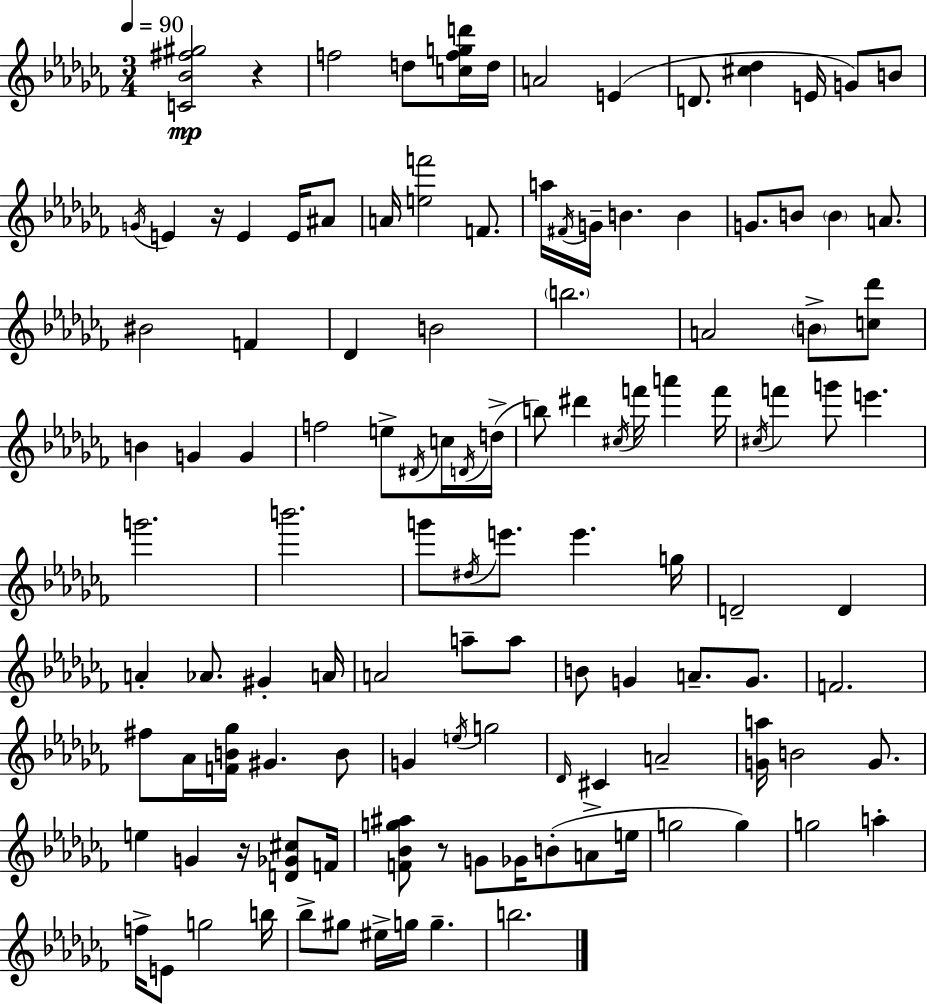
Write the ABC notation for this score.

X:1
T:
M:3/4
L:1/8
Q:1/4=90
K:Abm
!mp![=CB^f^g]4 z2 | =f4 =d [=c=f=g=d']/2 =d/2 | =A4 (=E2 | =D3/2 [^c_d]2 =E/2 =G) =B |
{/=G/2} =E2 z/2 =E2 =E/2 ^A | =A/2 [=e=f']4 =F3/2 | =a/2 {/^F/2} !tenuto!=G/2 =B3 =B2 | =G3/2 =B =B2 =A3/2 |
^B4 =F2 | D2 =B4 | =b6 | =A4 !accent!=B [=cd'] |
=B2 =G2 =G2 | =f4 !accent!=e {/^D/2} =c/2 {/=D/2} (!accent!=d/2 | =b) ^d'2 {/^c/2} =f'/2 =a'2 =f'/2 | {/^c/2} =f'2 =g' =e'3 |
=g'6 | =b'6 | =g' {/^d/2} =e'3/2 =e'3 =g/2 | !tenuto!=D4 =D2 |
.=A2 _A3/2 .^G2 =A/2 | =A4 !tenuto!=a =a | =B =G2 !tenuto!=A3/2 =G3/2 | =F6 |
^f A/2 [=F=Bg]/2 ^G3 =B | =G2 {/=e/2} =g4 | {D/2} ^C2 !tenuto!=A4 | [=G=a]/2 =B4 =G3/2 |
=e2 =G2 z/2 [=D_G^c] =F/2 | [=FB=g^a] z =G _G/2 (.=B !accent!=A =e/2 | =g4 =g2) | =g4 .=a2 |
!accent!=f/2 =E =g4 =b/2 | !accent!b ^g !accent!^e/2 =g/2 !tenuto!=g3 | =b6 |]